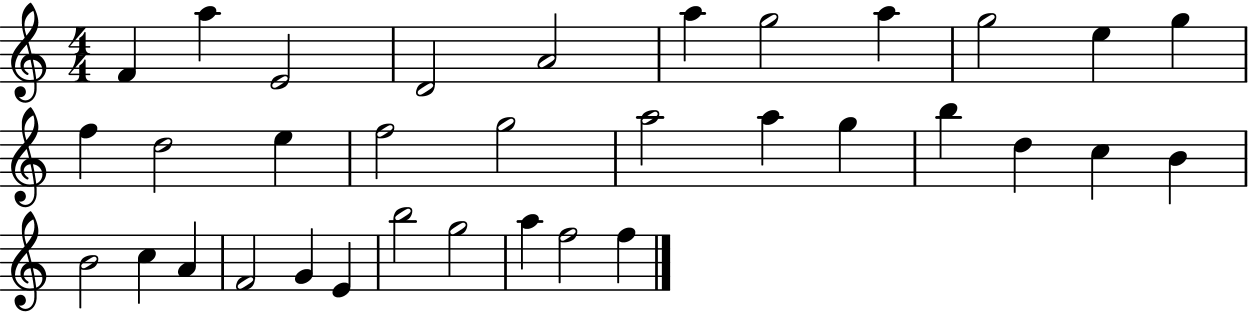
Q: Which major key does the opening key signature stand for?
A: C major